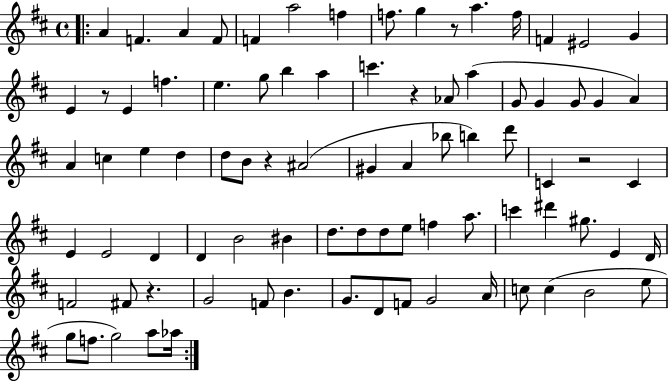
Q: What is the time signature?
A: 4/4